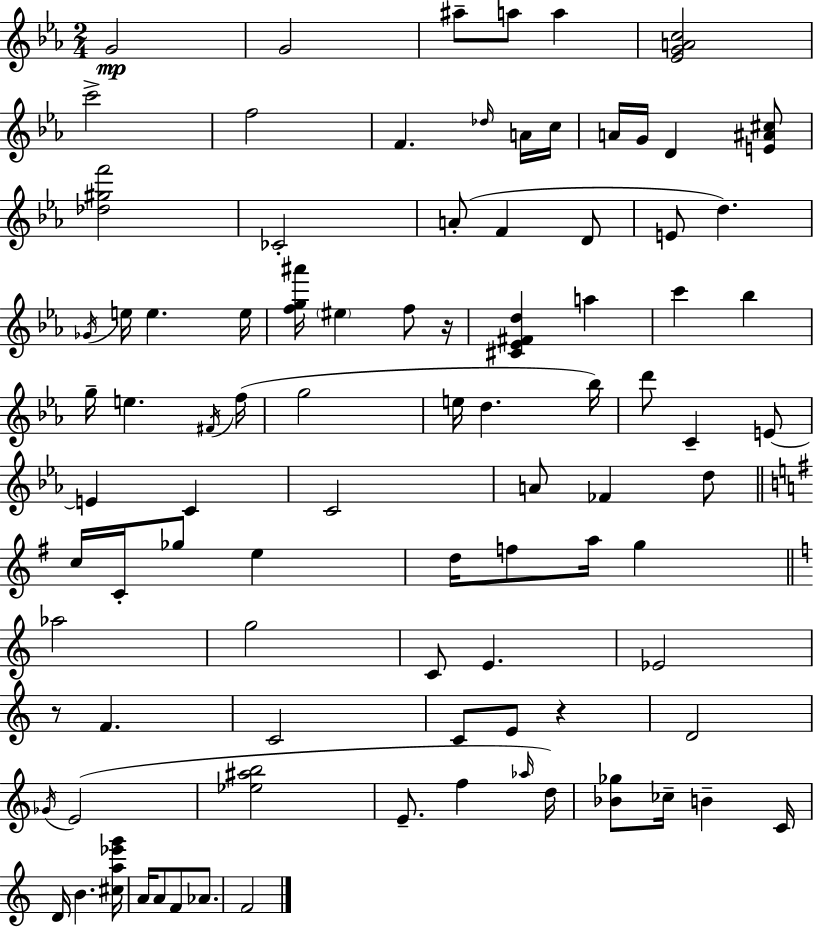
G4/h G4/h A#5/e A5/e A5/q [Eb4,G4,A4,C5]/h C6/h F5/h F4/q. {Db5/s} A4/s C5/s A4/s G4/s D4/q [E4,A#4,C#5]/e [Db5,G#5,F6]/h Cb4/h A4/e F4/q D4/e E4/e D5/q. {Gb4/s} E5/s E5/q. E5/s [F5,G5,A#6]/s E#5/q F5/e R/s [C#4,Eb4,F#4,D5]/q A5/q C6/q Bb5/q G5/s E5/q. {F#4/s} F5/s G5/h E5/s D5/q. Bb5/s D6/e C4/q E4/e E4/q C4/q C4/h A4/e Fb4/q D5/e C5/s C4/s Gb5/e E5/q D5/s F5/e A5/s G5/q Ab5/h G5/h C4/e E4/q. Eb4/h R/e F4/q. C4/h C4/e E4/e R/q D4/h {Gb4/s} E4/h [Eb5,A#5,B5]/h E4/e. F5/q {Ab5/s} D5/s [Bb4,Gb5]/e Cb5/s B4/q C4/s D4/s B4/q. [C#5,A5,Eb6,G6]/s A4/s A4/e F4/e Ab4/e. F4/h